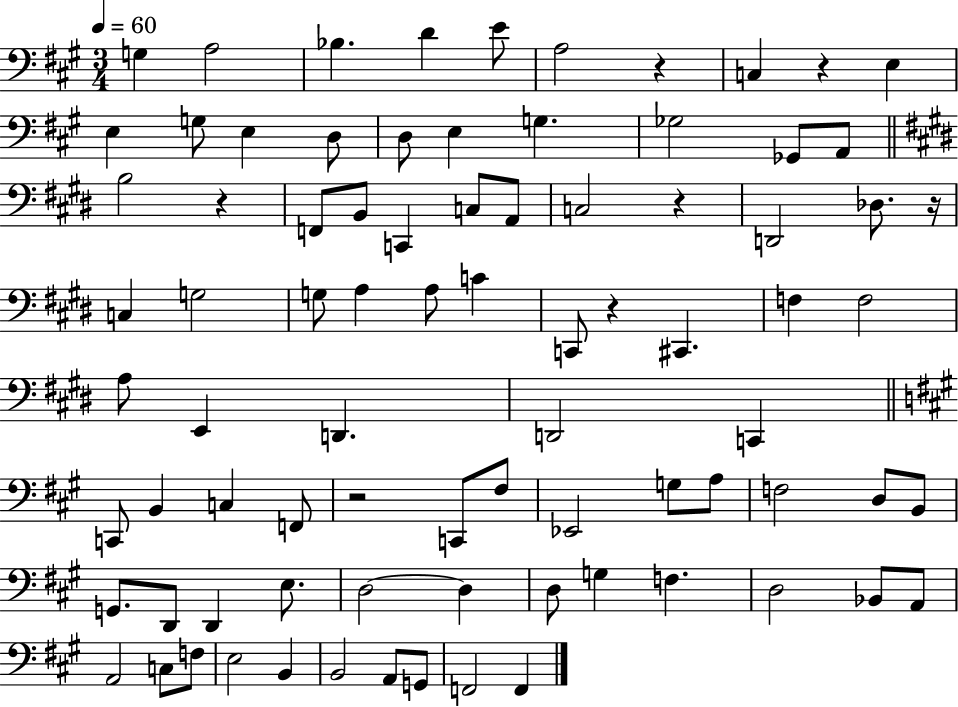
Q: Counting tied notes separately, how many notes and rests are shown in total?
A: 83